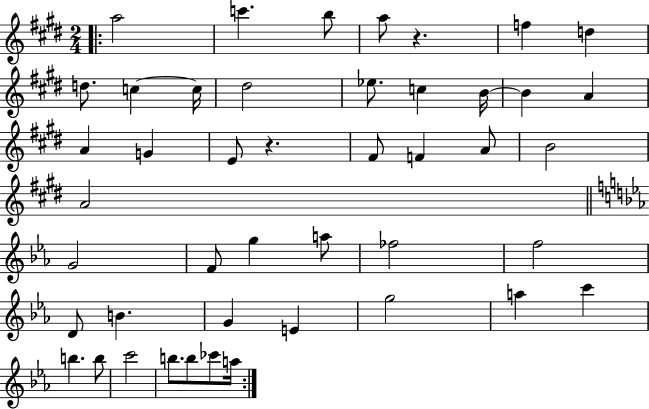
X:1
T:
M:2/4
L:1/8
K:E
|: a4 | =c'3 b | a z3 | =f2 =d2 |
=d3/2 =c2- =c/2 | d4 | _e3/2 =c2 B/2- | B2 A2 |
A2 =G2 | E z3 | F =F2 A | B4 |
A4 ||
K:Eb
G4 | F g2 =a | _f4 | f4 |
D =B3 | G2 =E2 | g4 | =a2 c'2 |
=b3 =b | c'4 | =b3/2 =b _c' =a/2 :|